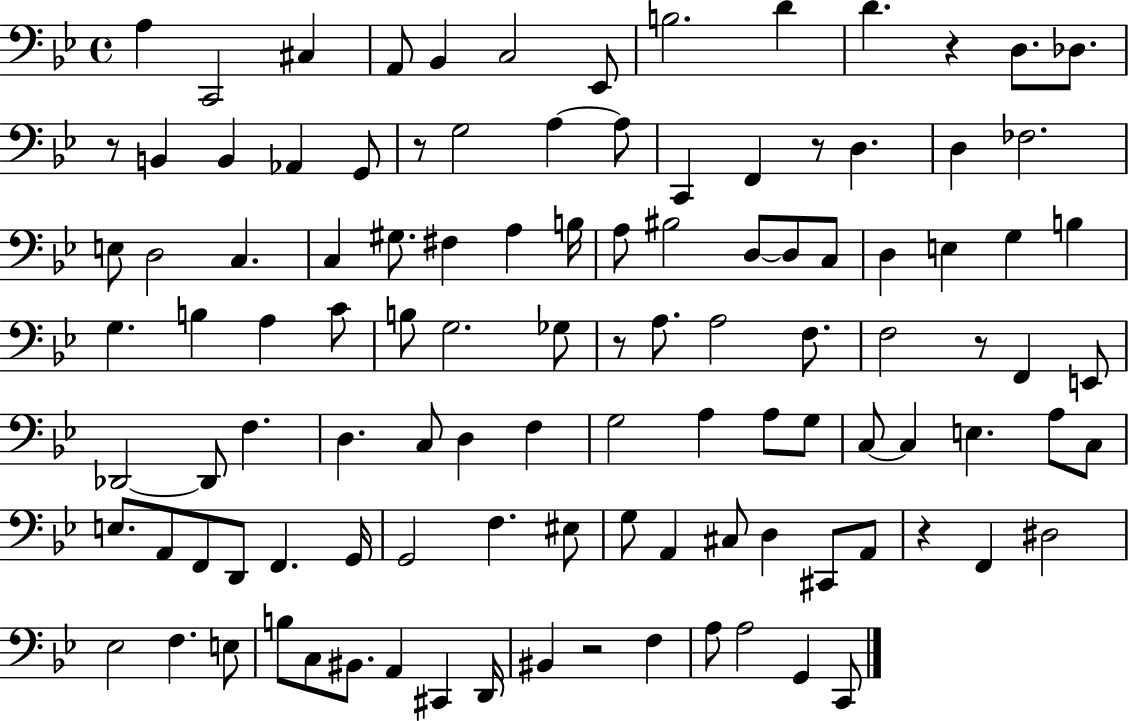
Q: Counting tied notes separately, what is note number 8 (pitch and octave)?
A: B3